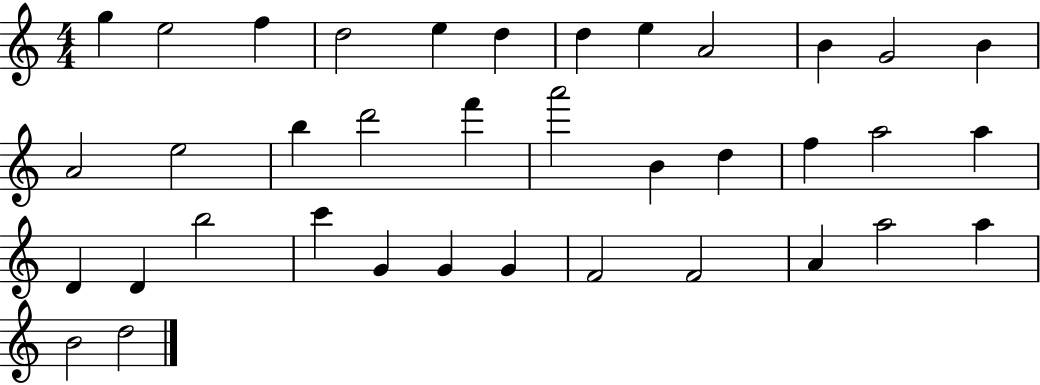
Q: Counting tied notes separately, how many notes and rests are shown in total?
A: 37